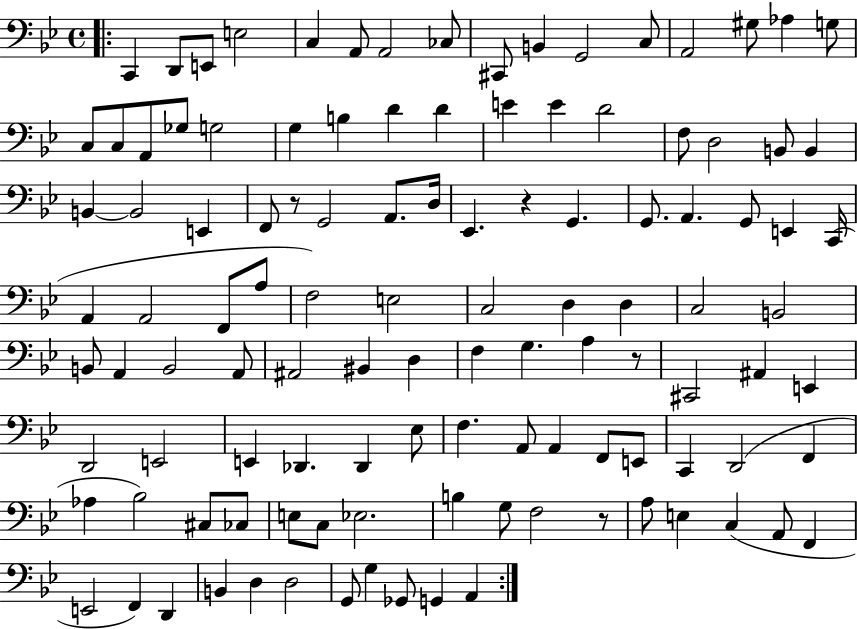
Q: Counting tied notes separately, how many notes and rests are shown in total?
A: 114